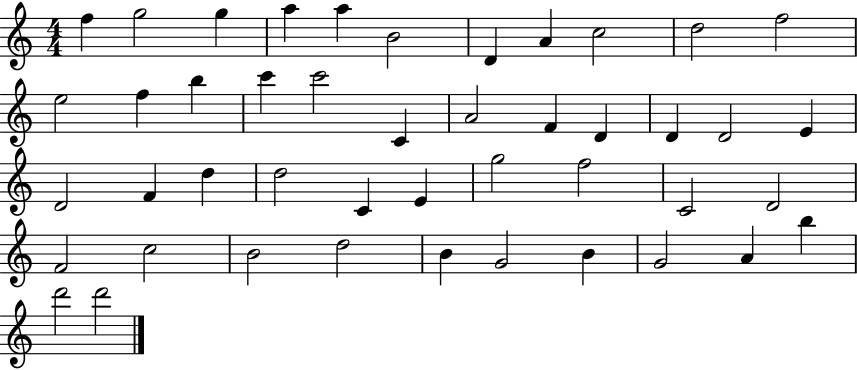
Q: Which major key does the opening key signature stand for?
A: C major